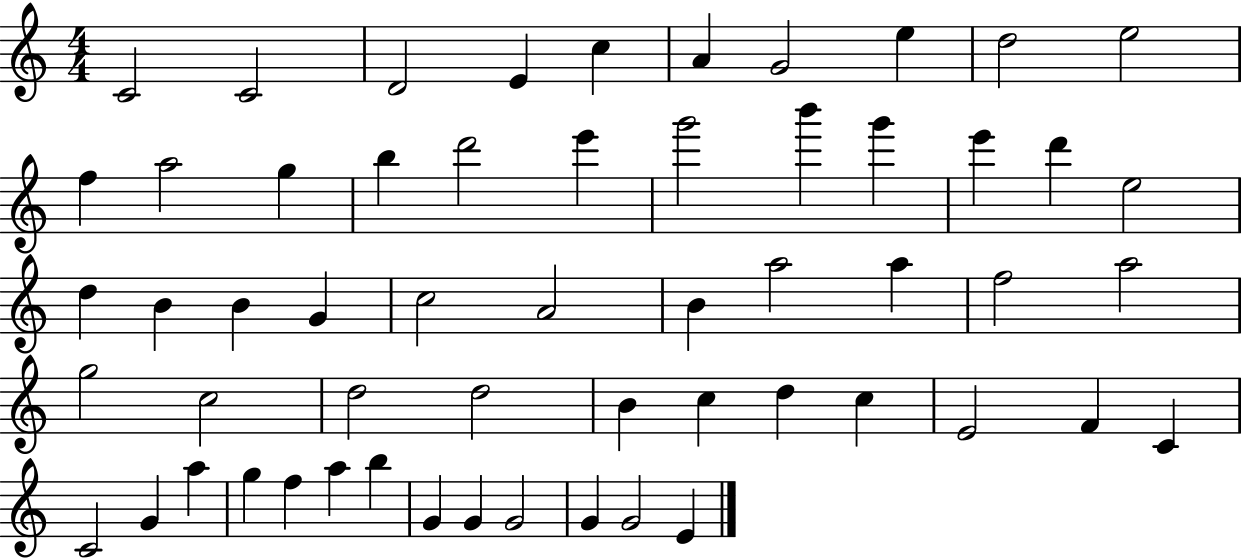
{
  \clef treble
  \numericTimeSignature
  \time 4/4
  \key c \major
  c'2 c'2 | d'2 e'4 c''4 | a'4 g'2 e''4 | d''2 e''2 | \break f''4 a''2 g''4 | b''4 d'''2 e'''4 | g'''2 b'''4 g'''4 | e'''4 d'''4 e''2 | \break d''4 b'4 b'4 g'4 | c''2 a'2 | b'4 a''2 a''4 | f''2 a''2 | \break g''2 c''2 | d''2 d''2 | b'4 c''4 d''4 c''4 | e'2 f'4 c'4 | \break c'2 g'4 a''4 | g''4 f''4 a''4 b''4 | g'4 g'4 g'2 | g'4 g'2 e'4 | \break \bar "|."
}